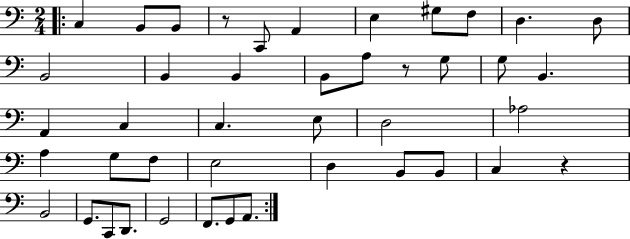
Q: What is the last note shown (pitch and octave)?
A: A2